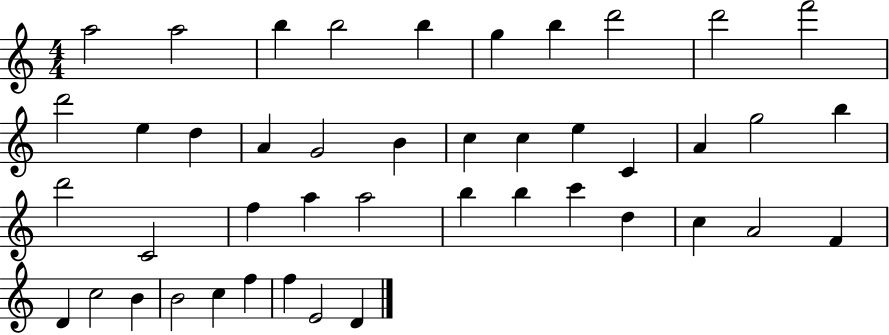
X:1
T:
M:4/4
L:1/8
K:C
a4 a4 | b2 b4 b2 | g2 b2 d'4 | d'4 f'4 |
d'4 e2 d2 | A2 G4 B2 | c2 c2 e2 C2 | A2 g4 b2 |
d'4 C4 | f2 a2 a4 | b2 b2 c'2 d2 | c2 A4 F2 |
D2 c4 B2 | B4 c2 f2 | f2 E4 D2 |]